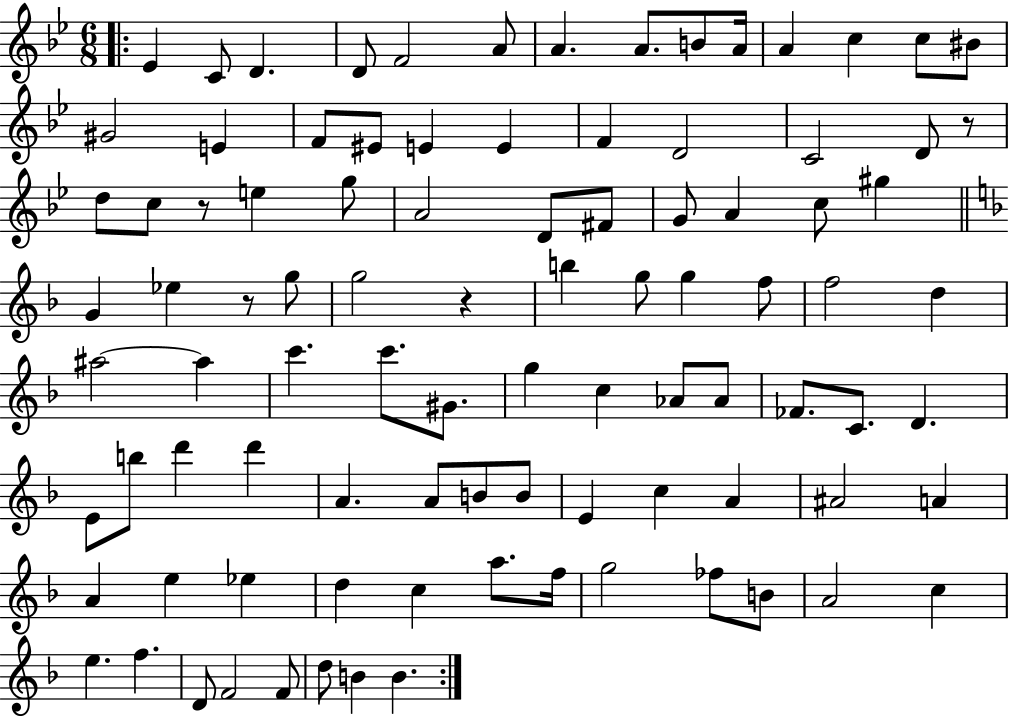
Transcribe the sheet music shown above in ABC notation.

X:1
T:
M:6/8
L:1/8
K:Bb
|: E2 C D3 | D F4 A | A3 A3/2 =B A/2 | A2 c2 c ^B |
^G4 =E2 | F ^E =E2 =E2 | F2 D4 | C4 D z |
d c z =e2 g | A4 D ^F | G A2 c ^g2 ||
K:F
G2 _e2 z g | g4 z2 | =b2 g g2 f | f4 d2 |
^a4- ^a2 | c'3 c'3/2 ^G3/2 | g2 c2 _A _A | _F3/2 C3/2 D3 |
E =b d'2 d'2 | A3 A =B =B | E2 c2 A2 | ^A4 =A2 |
A2 e2 _e2 | d2 c2 a3/2 f/2 | g4 _f =B | A4 c2 |
e3 f3 | D F4 F | d =B2 =B3 :|